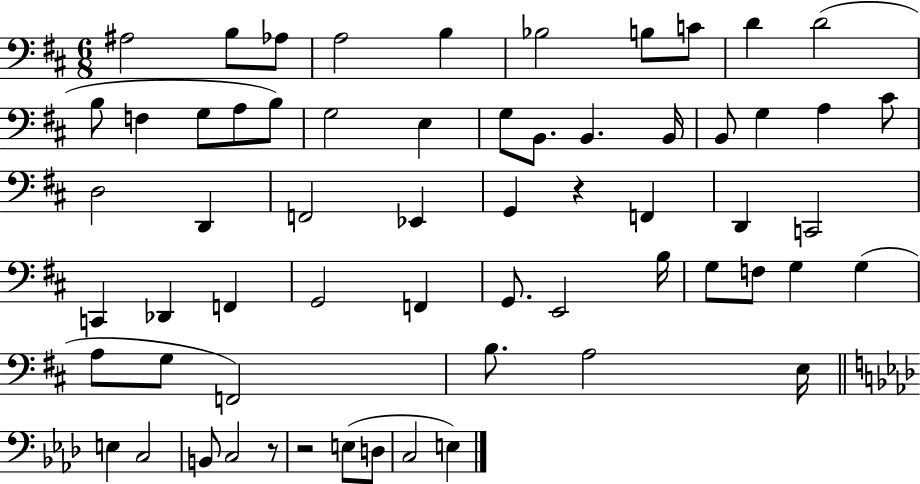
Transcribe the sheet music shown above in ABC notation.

X:1
T:
M:6/8
L:1/8
K:D clef=bass
^A,4 B, _A, | A,4 B,2 | _B,4 =B, =C | D2 (D4 |
B, =F,2 G, A, B,) | G,4 E,2 | G, B,,3/2 B,,3 B,,/2 | B,, G,2 A,2 C |
D,4 D,,2 | =F,,4 _E,,2 | G,,2 z2 =F,,2 | D,,2 =C,,4 |
=C,,2 _D,,2 =F,,2 | G,,4 =F,,2 | G,,3/2 E,,4 B,/2 | G, =F, G,2 (G,2 |
A, G, =F,,4) | B,3/2 A,4 E,/2 ||
K:Ab clef=bass
=E,2 C,4 | =B,, C,4 z | z4 (=E, =D, | C,4 =E,2) |]